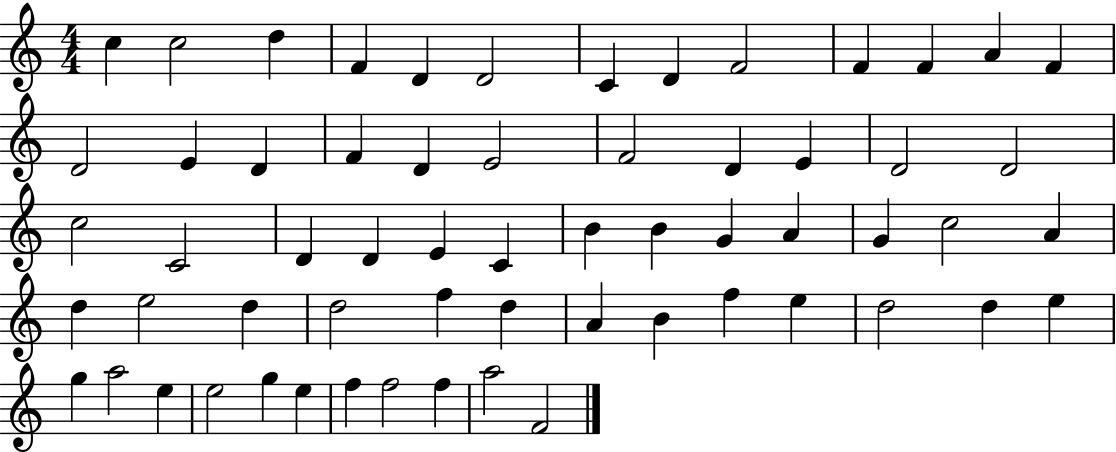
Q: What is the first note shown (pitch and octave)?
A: C5